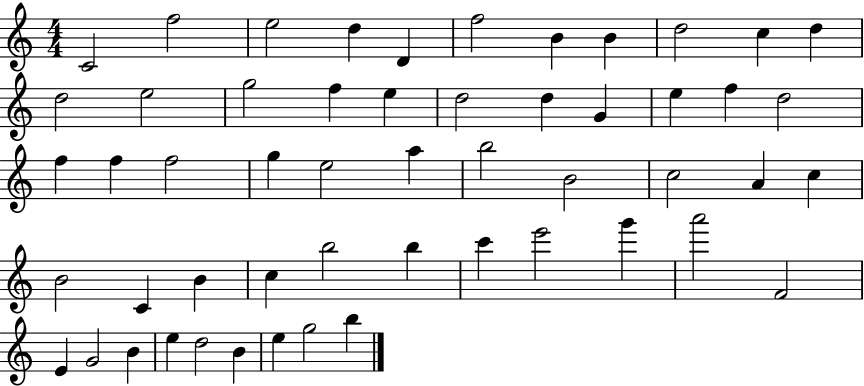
X:1
T:
M:4/4
L:1/8
K:C
C4 f4 | e4 d2 D2 | f4 B2 B2 | d4 c2 d2 |
d4 e4 | g4 f2 e2 | d4 d2 G2 | e2 f2 d4 |
f2 f2 f4 | g2 e4 a2 | b4 B4 | c4 A2 c2 |
B4 C2 B2 | c2 b4 b2 | c'2 e'4 g'2 | a'4 F4 |
E2 G4 B2 | e2 d4 B2 | e2 g4 b2 |]